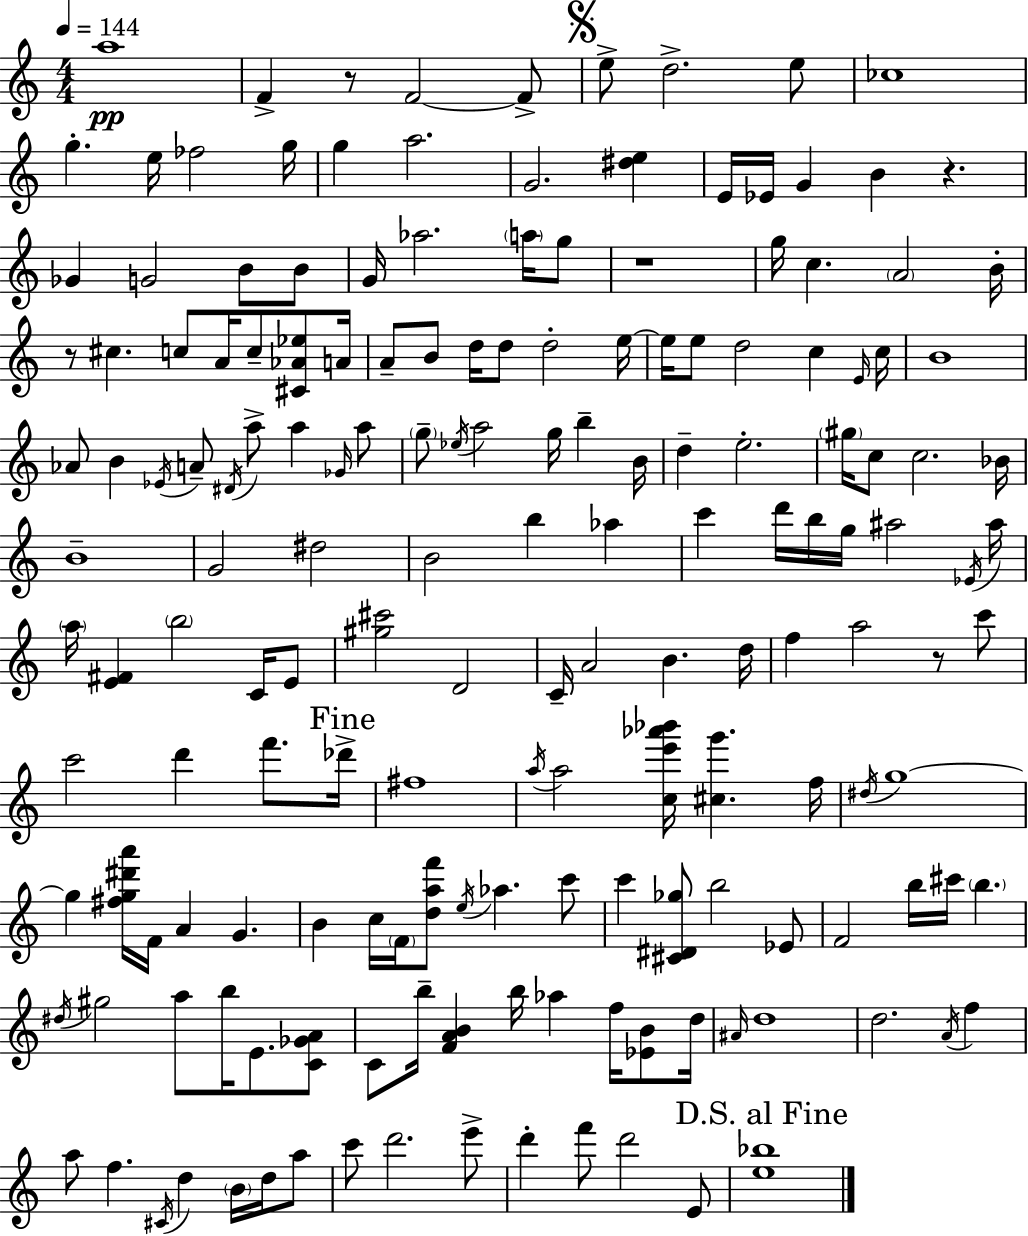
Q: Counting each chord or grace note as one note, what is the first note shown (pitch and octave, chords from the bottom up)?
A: A5